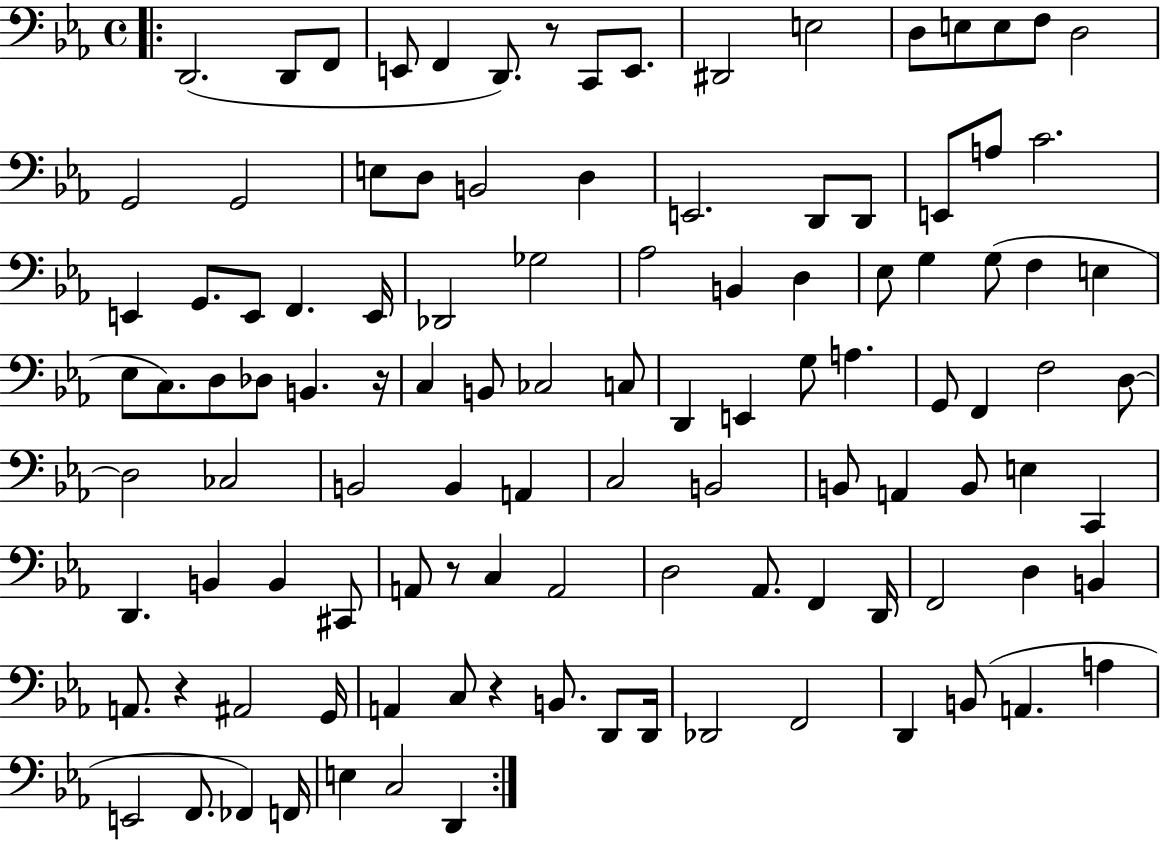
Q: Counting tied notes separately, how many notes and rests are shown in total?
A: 111